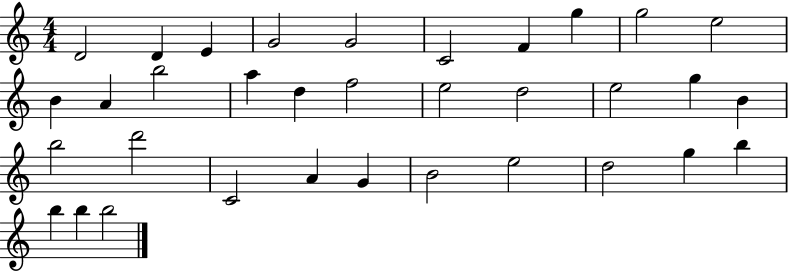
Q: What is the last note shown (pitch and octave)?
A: B5